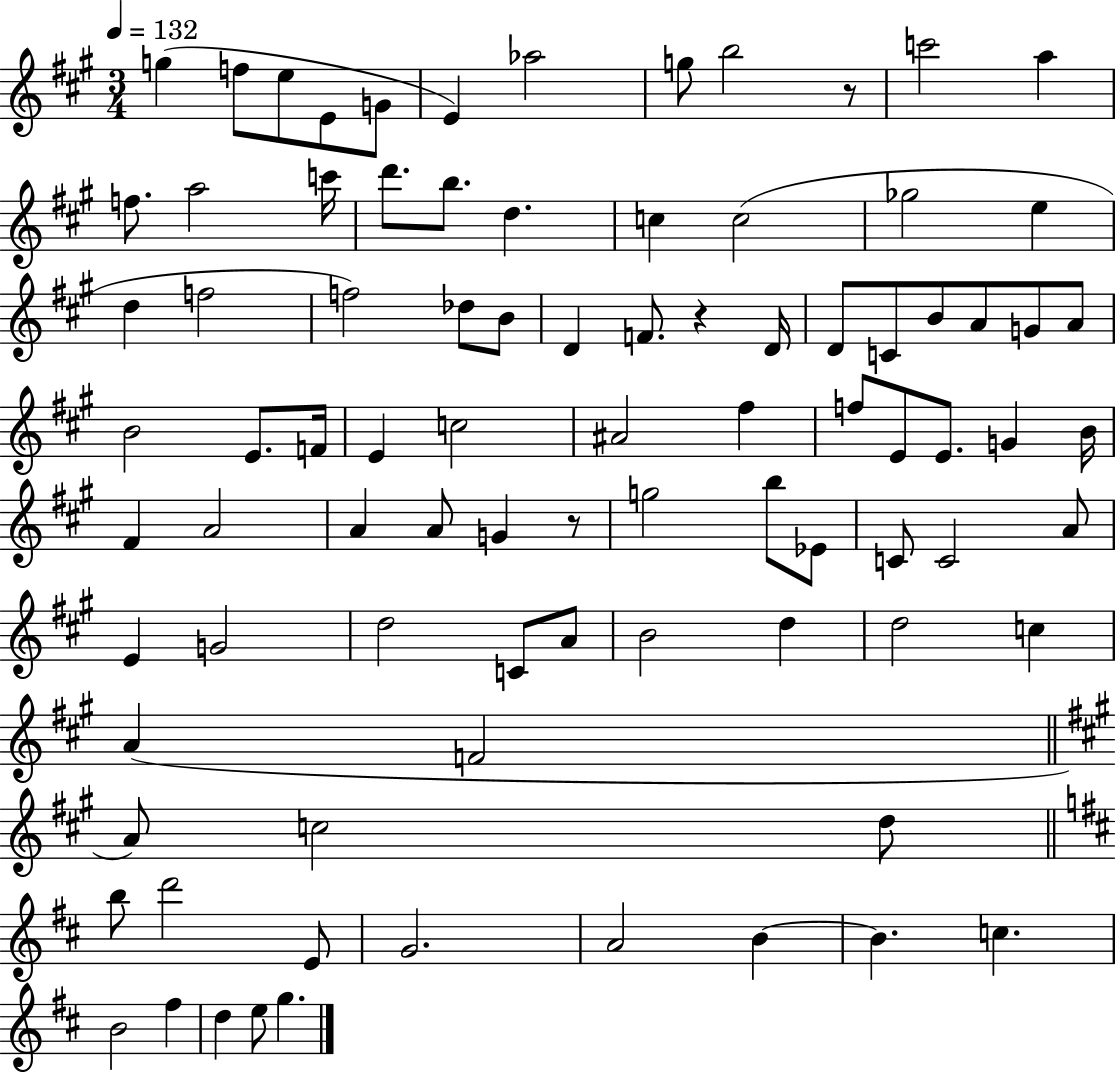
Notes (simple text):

G5/q F5/e E5/e E4/e G4/e E4/q Ab5/h G5/e B5/h R/e C6/h A5/q F5/e. A5/h C6/s D6/e. B5/e. D5/q. C5/q C5/h Gb5/h E5/q D5/q F5/h F5/h Db5/e B4/e D4/q F4/e. R/q D4/s D4/e C4/e B4/e A4/e G4/e A4/e B4/h E4/e. F4/s E4/q C5/h A#4/h F#5/q F5/e E4/e E4/e. G4/q B4/s F#4/q A4/h A4/q A4/e G4/q R/e G5/h B5/e Eb4/e C4/e C4/h A4/e E4/q G4/h D5/h C4/e A4/e B4/h D5/q D5/h C5/q A4/q F4/h A4/e C5/h D5/e B5/e D6/h E4/e G4/h. A4/h B4/q B4/q. C5/q. B4/h F#5/q D5/q E5/e G5/q.